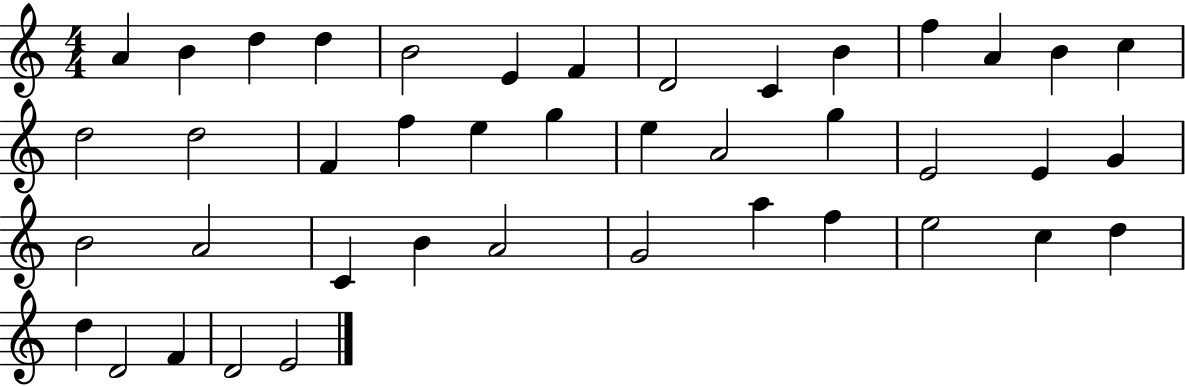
A4/q B4/q D5/q D5/q B4/h E4/q F4/q D4/h C4/q B4/q F5/q A4/q B4/q C5/q D5/h D5/h F4/q F5/q E5/q G5/q E5/q A4/h G5/q E4/h E4/q G4/q B4/h A4/h C4/q B4/q A4/h G4/h A5/q F5/q E5/h C5/q D5/q D5/q D4/h F4/q D4/h E4/h